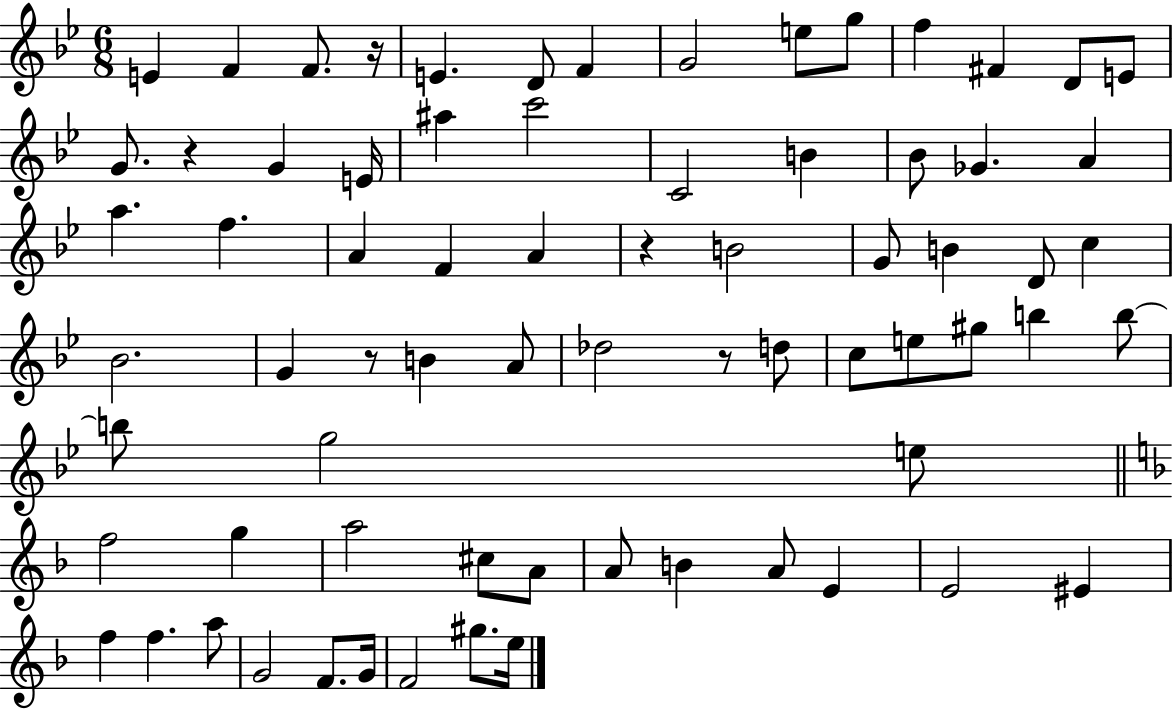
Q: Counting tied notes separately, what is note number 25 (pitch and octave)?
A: F5